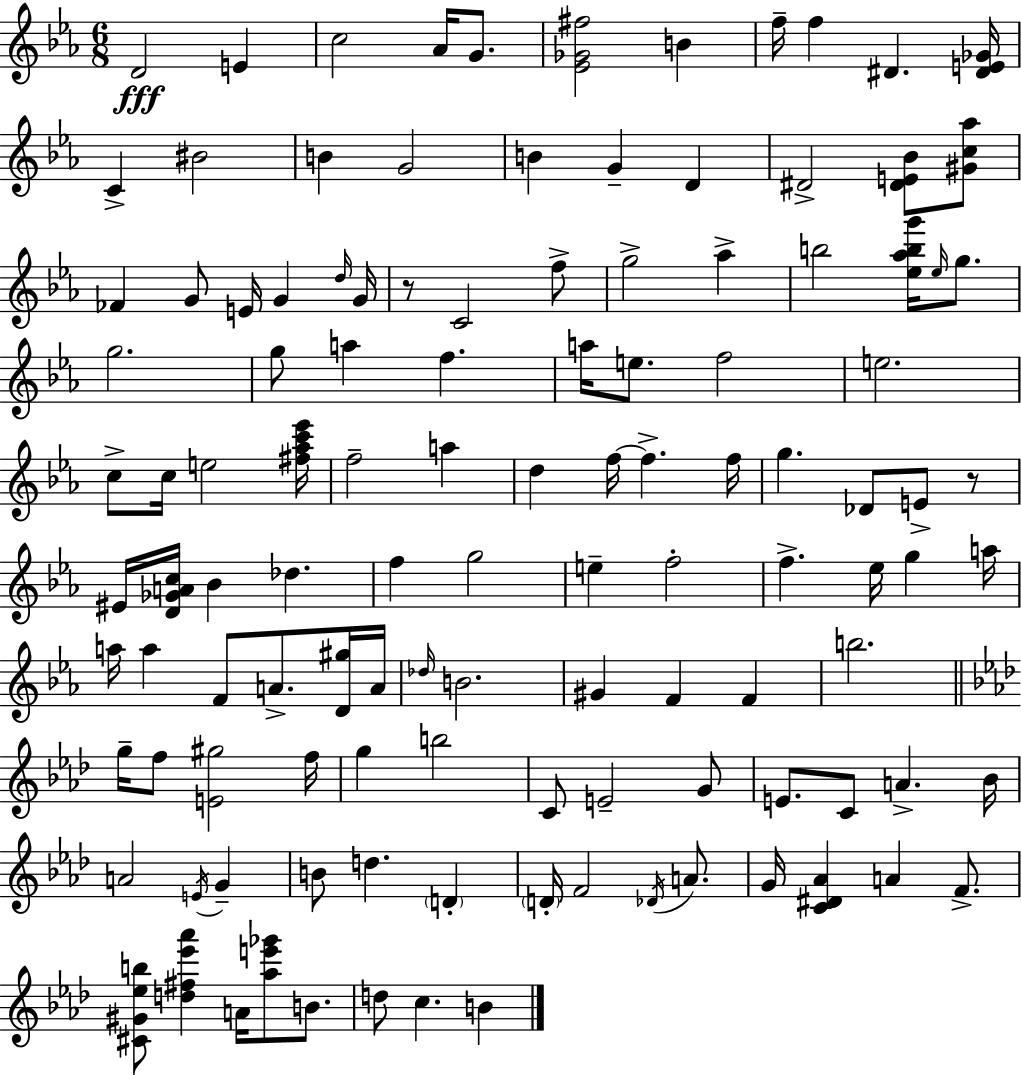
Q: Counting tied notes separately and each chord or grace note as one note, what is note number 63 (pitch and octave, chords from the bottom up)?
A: E5